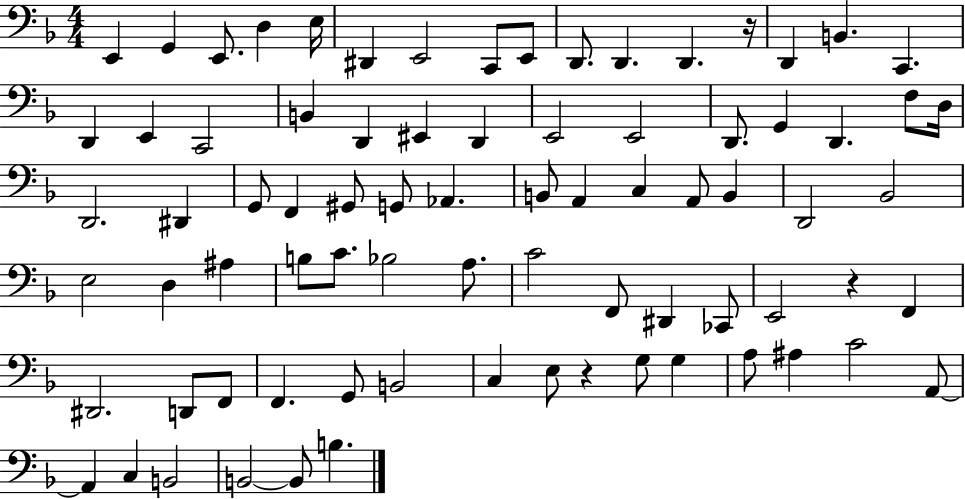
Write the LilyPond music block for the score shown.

{
  \clef bass
  \numericTimeSignature
  \time 4/4
  \key f \major
  e,4 g,4 e,8. d4 e16 | dis,4 e,2 c,8 e,8 | d,8. d,4. d,4. r16 | d,4 b,4. c,4. | \break d,4 e,4 c,2 | b,4 d,4 eis,4 d,4 | e,2 e,2 | d,8. g,4 d,4. f8 d16 | \break d,2. dis,4 | g,8 f,4 gis,8 g,8 aes,4. | b,8 a,4 c4 a,8 b,4 | d,2 bes,2 | \break e2 d4 ais4 | b8 c'8. bes2 a8. | c'2 f,8 dis,4 ces,8 | e,2 r4 f,4 | \break dis,2. d,8 f,8 | f,4. g,8 b,2 | c4 e8 r4 g8 g4 | a8 ais4 c'2 a,8~ | \break a,4 c4 b,2 | b,2~ b,8 b4. | \bar "|."
}